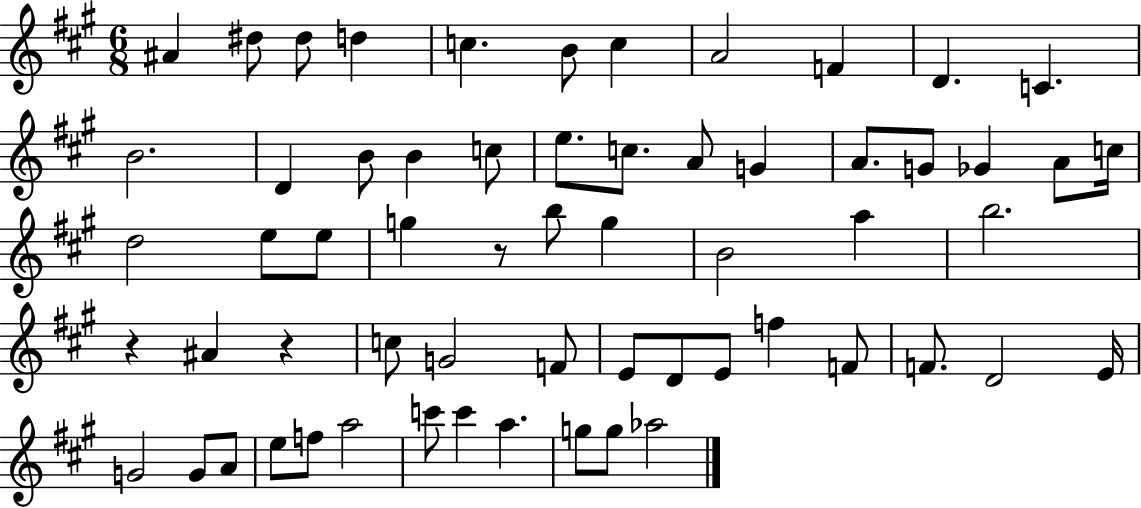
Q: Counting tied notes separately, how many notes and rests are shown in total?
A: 61